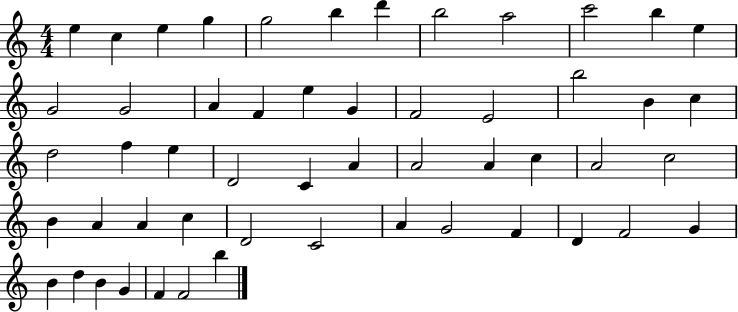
E5/q C5/q E5/q G5/q G5/h B5/q D6/q B5/h A5/h C6/h B5/q E5/q G4/h G4/h A4/q F4/q E5/q G4/q F4/h E4/h B5/h B4/q C5/q D5/h F5/q E5/q D4/h C4/q A4/q A4/h A4/q C5/q A4/h C5/h B4/q A4/q A4/q C5/q D4/h C4/h A4/q G4/h F4/q D4/q F4/h G4/q B4/q D5/q B4/q G4/q F4/q F4/h B5/q